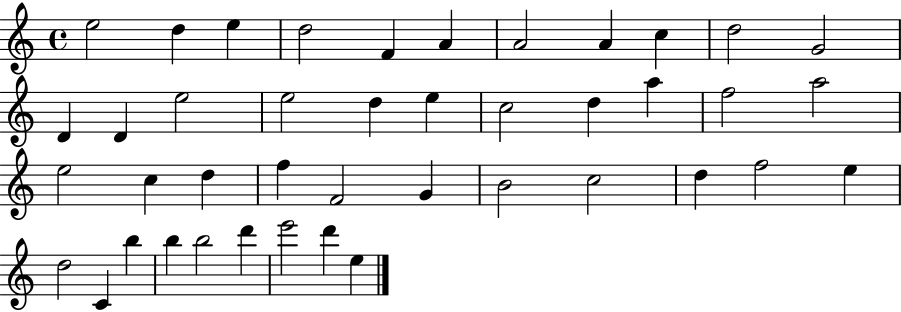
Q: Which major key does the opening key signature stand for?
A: C major